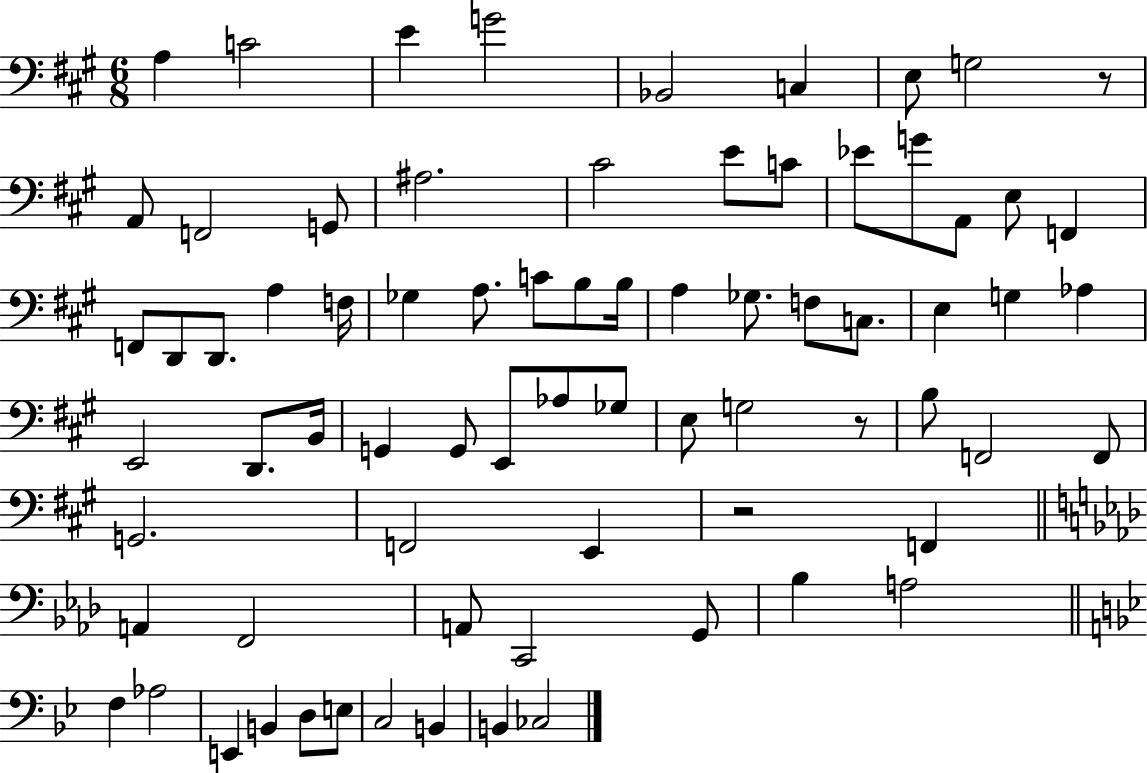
{
  \clef bass
  \numericTimeSignature
  \time 6/8
  \key a \major
  a4 c'2 | e'4 g'2 | bes,2 c4 | e8 g2 r8 | \break a,8 f,2 g,8 | ais2. | cis'2 e'8 c'8 | ees'8 g'8 a,8 e8 f,4 | \break f,8 d,8 d,8. a4 f16 | ges4 a8. c'8 b8 b16 | a4 ges8. f8 c8. | e4 g4 aes4 | \break e,2 d,8. b,16 | g,4 g,8 e,8 aes8 ges8 | e8 g2 r8 | b8 f,2 f,8 | \break g,2. | f,2 e,4 | r2 f,4 | \bar "||" \break \key aes \major a,4 f,2 | a,8 c,2 g,8 | bes4 a2 | \bar "||" \break \key g \minor f4 aes2 | e,4 b,4 d8 e8 | c2 b,4 | b,4 ces2 | \break \bar "|."
}